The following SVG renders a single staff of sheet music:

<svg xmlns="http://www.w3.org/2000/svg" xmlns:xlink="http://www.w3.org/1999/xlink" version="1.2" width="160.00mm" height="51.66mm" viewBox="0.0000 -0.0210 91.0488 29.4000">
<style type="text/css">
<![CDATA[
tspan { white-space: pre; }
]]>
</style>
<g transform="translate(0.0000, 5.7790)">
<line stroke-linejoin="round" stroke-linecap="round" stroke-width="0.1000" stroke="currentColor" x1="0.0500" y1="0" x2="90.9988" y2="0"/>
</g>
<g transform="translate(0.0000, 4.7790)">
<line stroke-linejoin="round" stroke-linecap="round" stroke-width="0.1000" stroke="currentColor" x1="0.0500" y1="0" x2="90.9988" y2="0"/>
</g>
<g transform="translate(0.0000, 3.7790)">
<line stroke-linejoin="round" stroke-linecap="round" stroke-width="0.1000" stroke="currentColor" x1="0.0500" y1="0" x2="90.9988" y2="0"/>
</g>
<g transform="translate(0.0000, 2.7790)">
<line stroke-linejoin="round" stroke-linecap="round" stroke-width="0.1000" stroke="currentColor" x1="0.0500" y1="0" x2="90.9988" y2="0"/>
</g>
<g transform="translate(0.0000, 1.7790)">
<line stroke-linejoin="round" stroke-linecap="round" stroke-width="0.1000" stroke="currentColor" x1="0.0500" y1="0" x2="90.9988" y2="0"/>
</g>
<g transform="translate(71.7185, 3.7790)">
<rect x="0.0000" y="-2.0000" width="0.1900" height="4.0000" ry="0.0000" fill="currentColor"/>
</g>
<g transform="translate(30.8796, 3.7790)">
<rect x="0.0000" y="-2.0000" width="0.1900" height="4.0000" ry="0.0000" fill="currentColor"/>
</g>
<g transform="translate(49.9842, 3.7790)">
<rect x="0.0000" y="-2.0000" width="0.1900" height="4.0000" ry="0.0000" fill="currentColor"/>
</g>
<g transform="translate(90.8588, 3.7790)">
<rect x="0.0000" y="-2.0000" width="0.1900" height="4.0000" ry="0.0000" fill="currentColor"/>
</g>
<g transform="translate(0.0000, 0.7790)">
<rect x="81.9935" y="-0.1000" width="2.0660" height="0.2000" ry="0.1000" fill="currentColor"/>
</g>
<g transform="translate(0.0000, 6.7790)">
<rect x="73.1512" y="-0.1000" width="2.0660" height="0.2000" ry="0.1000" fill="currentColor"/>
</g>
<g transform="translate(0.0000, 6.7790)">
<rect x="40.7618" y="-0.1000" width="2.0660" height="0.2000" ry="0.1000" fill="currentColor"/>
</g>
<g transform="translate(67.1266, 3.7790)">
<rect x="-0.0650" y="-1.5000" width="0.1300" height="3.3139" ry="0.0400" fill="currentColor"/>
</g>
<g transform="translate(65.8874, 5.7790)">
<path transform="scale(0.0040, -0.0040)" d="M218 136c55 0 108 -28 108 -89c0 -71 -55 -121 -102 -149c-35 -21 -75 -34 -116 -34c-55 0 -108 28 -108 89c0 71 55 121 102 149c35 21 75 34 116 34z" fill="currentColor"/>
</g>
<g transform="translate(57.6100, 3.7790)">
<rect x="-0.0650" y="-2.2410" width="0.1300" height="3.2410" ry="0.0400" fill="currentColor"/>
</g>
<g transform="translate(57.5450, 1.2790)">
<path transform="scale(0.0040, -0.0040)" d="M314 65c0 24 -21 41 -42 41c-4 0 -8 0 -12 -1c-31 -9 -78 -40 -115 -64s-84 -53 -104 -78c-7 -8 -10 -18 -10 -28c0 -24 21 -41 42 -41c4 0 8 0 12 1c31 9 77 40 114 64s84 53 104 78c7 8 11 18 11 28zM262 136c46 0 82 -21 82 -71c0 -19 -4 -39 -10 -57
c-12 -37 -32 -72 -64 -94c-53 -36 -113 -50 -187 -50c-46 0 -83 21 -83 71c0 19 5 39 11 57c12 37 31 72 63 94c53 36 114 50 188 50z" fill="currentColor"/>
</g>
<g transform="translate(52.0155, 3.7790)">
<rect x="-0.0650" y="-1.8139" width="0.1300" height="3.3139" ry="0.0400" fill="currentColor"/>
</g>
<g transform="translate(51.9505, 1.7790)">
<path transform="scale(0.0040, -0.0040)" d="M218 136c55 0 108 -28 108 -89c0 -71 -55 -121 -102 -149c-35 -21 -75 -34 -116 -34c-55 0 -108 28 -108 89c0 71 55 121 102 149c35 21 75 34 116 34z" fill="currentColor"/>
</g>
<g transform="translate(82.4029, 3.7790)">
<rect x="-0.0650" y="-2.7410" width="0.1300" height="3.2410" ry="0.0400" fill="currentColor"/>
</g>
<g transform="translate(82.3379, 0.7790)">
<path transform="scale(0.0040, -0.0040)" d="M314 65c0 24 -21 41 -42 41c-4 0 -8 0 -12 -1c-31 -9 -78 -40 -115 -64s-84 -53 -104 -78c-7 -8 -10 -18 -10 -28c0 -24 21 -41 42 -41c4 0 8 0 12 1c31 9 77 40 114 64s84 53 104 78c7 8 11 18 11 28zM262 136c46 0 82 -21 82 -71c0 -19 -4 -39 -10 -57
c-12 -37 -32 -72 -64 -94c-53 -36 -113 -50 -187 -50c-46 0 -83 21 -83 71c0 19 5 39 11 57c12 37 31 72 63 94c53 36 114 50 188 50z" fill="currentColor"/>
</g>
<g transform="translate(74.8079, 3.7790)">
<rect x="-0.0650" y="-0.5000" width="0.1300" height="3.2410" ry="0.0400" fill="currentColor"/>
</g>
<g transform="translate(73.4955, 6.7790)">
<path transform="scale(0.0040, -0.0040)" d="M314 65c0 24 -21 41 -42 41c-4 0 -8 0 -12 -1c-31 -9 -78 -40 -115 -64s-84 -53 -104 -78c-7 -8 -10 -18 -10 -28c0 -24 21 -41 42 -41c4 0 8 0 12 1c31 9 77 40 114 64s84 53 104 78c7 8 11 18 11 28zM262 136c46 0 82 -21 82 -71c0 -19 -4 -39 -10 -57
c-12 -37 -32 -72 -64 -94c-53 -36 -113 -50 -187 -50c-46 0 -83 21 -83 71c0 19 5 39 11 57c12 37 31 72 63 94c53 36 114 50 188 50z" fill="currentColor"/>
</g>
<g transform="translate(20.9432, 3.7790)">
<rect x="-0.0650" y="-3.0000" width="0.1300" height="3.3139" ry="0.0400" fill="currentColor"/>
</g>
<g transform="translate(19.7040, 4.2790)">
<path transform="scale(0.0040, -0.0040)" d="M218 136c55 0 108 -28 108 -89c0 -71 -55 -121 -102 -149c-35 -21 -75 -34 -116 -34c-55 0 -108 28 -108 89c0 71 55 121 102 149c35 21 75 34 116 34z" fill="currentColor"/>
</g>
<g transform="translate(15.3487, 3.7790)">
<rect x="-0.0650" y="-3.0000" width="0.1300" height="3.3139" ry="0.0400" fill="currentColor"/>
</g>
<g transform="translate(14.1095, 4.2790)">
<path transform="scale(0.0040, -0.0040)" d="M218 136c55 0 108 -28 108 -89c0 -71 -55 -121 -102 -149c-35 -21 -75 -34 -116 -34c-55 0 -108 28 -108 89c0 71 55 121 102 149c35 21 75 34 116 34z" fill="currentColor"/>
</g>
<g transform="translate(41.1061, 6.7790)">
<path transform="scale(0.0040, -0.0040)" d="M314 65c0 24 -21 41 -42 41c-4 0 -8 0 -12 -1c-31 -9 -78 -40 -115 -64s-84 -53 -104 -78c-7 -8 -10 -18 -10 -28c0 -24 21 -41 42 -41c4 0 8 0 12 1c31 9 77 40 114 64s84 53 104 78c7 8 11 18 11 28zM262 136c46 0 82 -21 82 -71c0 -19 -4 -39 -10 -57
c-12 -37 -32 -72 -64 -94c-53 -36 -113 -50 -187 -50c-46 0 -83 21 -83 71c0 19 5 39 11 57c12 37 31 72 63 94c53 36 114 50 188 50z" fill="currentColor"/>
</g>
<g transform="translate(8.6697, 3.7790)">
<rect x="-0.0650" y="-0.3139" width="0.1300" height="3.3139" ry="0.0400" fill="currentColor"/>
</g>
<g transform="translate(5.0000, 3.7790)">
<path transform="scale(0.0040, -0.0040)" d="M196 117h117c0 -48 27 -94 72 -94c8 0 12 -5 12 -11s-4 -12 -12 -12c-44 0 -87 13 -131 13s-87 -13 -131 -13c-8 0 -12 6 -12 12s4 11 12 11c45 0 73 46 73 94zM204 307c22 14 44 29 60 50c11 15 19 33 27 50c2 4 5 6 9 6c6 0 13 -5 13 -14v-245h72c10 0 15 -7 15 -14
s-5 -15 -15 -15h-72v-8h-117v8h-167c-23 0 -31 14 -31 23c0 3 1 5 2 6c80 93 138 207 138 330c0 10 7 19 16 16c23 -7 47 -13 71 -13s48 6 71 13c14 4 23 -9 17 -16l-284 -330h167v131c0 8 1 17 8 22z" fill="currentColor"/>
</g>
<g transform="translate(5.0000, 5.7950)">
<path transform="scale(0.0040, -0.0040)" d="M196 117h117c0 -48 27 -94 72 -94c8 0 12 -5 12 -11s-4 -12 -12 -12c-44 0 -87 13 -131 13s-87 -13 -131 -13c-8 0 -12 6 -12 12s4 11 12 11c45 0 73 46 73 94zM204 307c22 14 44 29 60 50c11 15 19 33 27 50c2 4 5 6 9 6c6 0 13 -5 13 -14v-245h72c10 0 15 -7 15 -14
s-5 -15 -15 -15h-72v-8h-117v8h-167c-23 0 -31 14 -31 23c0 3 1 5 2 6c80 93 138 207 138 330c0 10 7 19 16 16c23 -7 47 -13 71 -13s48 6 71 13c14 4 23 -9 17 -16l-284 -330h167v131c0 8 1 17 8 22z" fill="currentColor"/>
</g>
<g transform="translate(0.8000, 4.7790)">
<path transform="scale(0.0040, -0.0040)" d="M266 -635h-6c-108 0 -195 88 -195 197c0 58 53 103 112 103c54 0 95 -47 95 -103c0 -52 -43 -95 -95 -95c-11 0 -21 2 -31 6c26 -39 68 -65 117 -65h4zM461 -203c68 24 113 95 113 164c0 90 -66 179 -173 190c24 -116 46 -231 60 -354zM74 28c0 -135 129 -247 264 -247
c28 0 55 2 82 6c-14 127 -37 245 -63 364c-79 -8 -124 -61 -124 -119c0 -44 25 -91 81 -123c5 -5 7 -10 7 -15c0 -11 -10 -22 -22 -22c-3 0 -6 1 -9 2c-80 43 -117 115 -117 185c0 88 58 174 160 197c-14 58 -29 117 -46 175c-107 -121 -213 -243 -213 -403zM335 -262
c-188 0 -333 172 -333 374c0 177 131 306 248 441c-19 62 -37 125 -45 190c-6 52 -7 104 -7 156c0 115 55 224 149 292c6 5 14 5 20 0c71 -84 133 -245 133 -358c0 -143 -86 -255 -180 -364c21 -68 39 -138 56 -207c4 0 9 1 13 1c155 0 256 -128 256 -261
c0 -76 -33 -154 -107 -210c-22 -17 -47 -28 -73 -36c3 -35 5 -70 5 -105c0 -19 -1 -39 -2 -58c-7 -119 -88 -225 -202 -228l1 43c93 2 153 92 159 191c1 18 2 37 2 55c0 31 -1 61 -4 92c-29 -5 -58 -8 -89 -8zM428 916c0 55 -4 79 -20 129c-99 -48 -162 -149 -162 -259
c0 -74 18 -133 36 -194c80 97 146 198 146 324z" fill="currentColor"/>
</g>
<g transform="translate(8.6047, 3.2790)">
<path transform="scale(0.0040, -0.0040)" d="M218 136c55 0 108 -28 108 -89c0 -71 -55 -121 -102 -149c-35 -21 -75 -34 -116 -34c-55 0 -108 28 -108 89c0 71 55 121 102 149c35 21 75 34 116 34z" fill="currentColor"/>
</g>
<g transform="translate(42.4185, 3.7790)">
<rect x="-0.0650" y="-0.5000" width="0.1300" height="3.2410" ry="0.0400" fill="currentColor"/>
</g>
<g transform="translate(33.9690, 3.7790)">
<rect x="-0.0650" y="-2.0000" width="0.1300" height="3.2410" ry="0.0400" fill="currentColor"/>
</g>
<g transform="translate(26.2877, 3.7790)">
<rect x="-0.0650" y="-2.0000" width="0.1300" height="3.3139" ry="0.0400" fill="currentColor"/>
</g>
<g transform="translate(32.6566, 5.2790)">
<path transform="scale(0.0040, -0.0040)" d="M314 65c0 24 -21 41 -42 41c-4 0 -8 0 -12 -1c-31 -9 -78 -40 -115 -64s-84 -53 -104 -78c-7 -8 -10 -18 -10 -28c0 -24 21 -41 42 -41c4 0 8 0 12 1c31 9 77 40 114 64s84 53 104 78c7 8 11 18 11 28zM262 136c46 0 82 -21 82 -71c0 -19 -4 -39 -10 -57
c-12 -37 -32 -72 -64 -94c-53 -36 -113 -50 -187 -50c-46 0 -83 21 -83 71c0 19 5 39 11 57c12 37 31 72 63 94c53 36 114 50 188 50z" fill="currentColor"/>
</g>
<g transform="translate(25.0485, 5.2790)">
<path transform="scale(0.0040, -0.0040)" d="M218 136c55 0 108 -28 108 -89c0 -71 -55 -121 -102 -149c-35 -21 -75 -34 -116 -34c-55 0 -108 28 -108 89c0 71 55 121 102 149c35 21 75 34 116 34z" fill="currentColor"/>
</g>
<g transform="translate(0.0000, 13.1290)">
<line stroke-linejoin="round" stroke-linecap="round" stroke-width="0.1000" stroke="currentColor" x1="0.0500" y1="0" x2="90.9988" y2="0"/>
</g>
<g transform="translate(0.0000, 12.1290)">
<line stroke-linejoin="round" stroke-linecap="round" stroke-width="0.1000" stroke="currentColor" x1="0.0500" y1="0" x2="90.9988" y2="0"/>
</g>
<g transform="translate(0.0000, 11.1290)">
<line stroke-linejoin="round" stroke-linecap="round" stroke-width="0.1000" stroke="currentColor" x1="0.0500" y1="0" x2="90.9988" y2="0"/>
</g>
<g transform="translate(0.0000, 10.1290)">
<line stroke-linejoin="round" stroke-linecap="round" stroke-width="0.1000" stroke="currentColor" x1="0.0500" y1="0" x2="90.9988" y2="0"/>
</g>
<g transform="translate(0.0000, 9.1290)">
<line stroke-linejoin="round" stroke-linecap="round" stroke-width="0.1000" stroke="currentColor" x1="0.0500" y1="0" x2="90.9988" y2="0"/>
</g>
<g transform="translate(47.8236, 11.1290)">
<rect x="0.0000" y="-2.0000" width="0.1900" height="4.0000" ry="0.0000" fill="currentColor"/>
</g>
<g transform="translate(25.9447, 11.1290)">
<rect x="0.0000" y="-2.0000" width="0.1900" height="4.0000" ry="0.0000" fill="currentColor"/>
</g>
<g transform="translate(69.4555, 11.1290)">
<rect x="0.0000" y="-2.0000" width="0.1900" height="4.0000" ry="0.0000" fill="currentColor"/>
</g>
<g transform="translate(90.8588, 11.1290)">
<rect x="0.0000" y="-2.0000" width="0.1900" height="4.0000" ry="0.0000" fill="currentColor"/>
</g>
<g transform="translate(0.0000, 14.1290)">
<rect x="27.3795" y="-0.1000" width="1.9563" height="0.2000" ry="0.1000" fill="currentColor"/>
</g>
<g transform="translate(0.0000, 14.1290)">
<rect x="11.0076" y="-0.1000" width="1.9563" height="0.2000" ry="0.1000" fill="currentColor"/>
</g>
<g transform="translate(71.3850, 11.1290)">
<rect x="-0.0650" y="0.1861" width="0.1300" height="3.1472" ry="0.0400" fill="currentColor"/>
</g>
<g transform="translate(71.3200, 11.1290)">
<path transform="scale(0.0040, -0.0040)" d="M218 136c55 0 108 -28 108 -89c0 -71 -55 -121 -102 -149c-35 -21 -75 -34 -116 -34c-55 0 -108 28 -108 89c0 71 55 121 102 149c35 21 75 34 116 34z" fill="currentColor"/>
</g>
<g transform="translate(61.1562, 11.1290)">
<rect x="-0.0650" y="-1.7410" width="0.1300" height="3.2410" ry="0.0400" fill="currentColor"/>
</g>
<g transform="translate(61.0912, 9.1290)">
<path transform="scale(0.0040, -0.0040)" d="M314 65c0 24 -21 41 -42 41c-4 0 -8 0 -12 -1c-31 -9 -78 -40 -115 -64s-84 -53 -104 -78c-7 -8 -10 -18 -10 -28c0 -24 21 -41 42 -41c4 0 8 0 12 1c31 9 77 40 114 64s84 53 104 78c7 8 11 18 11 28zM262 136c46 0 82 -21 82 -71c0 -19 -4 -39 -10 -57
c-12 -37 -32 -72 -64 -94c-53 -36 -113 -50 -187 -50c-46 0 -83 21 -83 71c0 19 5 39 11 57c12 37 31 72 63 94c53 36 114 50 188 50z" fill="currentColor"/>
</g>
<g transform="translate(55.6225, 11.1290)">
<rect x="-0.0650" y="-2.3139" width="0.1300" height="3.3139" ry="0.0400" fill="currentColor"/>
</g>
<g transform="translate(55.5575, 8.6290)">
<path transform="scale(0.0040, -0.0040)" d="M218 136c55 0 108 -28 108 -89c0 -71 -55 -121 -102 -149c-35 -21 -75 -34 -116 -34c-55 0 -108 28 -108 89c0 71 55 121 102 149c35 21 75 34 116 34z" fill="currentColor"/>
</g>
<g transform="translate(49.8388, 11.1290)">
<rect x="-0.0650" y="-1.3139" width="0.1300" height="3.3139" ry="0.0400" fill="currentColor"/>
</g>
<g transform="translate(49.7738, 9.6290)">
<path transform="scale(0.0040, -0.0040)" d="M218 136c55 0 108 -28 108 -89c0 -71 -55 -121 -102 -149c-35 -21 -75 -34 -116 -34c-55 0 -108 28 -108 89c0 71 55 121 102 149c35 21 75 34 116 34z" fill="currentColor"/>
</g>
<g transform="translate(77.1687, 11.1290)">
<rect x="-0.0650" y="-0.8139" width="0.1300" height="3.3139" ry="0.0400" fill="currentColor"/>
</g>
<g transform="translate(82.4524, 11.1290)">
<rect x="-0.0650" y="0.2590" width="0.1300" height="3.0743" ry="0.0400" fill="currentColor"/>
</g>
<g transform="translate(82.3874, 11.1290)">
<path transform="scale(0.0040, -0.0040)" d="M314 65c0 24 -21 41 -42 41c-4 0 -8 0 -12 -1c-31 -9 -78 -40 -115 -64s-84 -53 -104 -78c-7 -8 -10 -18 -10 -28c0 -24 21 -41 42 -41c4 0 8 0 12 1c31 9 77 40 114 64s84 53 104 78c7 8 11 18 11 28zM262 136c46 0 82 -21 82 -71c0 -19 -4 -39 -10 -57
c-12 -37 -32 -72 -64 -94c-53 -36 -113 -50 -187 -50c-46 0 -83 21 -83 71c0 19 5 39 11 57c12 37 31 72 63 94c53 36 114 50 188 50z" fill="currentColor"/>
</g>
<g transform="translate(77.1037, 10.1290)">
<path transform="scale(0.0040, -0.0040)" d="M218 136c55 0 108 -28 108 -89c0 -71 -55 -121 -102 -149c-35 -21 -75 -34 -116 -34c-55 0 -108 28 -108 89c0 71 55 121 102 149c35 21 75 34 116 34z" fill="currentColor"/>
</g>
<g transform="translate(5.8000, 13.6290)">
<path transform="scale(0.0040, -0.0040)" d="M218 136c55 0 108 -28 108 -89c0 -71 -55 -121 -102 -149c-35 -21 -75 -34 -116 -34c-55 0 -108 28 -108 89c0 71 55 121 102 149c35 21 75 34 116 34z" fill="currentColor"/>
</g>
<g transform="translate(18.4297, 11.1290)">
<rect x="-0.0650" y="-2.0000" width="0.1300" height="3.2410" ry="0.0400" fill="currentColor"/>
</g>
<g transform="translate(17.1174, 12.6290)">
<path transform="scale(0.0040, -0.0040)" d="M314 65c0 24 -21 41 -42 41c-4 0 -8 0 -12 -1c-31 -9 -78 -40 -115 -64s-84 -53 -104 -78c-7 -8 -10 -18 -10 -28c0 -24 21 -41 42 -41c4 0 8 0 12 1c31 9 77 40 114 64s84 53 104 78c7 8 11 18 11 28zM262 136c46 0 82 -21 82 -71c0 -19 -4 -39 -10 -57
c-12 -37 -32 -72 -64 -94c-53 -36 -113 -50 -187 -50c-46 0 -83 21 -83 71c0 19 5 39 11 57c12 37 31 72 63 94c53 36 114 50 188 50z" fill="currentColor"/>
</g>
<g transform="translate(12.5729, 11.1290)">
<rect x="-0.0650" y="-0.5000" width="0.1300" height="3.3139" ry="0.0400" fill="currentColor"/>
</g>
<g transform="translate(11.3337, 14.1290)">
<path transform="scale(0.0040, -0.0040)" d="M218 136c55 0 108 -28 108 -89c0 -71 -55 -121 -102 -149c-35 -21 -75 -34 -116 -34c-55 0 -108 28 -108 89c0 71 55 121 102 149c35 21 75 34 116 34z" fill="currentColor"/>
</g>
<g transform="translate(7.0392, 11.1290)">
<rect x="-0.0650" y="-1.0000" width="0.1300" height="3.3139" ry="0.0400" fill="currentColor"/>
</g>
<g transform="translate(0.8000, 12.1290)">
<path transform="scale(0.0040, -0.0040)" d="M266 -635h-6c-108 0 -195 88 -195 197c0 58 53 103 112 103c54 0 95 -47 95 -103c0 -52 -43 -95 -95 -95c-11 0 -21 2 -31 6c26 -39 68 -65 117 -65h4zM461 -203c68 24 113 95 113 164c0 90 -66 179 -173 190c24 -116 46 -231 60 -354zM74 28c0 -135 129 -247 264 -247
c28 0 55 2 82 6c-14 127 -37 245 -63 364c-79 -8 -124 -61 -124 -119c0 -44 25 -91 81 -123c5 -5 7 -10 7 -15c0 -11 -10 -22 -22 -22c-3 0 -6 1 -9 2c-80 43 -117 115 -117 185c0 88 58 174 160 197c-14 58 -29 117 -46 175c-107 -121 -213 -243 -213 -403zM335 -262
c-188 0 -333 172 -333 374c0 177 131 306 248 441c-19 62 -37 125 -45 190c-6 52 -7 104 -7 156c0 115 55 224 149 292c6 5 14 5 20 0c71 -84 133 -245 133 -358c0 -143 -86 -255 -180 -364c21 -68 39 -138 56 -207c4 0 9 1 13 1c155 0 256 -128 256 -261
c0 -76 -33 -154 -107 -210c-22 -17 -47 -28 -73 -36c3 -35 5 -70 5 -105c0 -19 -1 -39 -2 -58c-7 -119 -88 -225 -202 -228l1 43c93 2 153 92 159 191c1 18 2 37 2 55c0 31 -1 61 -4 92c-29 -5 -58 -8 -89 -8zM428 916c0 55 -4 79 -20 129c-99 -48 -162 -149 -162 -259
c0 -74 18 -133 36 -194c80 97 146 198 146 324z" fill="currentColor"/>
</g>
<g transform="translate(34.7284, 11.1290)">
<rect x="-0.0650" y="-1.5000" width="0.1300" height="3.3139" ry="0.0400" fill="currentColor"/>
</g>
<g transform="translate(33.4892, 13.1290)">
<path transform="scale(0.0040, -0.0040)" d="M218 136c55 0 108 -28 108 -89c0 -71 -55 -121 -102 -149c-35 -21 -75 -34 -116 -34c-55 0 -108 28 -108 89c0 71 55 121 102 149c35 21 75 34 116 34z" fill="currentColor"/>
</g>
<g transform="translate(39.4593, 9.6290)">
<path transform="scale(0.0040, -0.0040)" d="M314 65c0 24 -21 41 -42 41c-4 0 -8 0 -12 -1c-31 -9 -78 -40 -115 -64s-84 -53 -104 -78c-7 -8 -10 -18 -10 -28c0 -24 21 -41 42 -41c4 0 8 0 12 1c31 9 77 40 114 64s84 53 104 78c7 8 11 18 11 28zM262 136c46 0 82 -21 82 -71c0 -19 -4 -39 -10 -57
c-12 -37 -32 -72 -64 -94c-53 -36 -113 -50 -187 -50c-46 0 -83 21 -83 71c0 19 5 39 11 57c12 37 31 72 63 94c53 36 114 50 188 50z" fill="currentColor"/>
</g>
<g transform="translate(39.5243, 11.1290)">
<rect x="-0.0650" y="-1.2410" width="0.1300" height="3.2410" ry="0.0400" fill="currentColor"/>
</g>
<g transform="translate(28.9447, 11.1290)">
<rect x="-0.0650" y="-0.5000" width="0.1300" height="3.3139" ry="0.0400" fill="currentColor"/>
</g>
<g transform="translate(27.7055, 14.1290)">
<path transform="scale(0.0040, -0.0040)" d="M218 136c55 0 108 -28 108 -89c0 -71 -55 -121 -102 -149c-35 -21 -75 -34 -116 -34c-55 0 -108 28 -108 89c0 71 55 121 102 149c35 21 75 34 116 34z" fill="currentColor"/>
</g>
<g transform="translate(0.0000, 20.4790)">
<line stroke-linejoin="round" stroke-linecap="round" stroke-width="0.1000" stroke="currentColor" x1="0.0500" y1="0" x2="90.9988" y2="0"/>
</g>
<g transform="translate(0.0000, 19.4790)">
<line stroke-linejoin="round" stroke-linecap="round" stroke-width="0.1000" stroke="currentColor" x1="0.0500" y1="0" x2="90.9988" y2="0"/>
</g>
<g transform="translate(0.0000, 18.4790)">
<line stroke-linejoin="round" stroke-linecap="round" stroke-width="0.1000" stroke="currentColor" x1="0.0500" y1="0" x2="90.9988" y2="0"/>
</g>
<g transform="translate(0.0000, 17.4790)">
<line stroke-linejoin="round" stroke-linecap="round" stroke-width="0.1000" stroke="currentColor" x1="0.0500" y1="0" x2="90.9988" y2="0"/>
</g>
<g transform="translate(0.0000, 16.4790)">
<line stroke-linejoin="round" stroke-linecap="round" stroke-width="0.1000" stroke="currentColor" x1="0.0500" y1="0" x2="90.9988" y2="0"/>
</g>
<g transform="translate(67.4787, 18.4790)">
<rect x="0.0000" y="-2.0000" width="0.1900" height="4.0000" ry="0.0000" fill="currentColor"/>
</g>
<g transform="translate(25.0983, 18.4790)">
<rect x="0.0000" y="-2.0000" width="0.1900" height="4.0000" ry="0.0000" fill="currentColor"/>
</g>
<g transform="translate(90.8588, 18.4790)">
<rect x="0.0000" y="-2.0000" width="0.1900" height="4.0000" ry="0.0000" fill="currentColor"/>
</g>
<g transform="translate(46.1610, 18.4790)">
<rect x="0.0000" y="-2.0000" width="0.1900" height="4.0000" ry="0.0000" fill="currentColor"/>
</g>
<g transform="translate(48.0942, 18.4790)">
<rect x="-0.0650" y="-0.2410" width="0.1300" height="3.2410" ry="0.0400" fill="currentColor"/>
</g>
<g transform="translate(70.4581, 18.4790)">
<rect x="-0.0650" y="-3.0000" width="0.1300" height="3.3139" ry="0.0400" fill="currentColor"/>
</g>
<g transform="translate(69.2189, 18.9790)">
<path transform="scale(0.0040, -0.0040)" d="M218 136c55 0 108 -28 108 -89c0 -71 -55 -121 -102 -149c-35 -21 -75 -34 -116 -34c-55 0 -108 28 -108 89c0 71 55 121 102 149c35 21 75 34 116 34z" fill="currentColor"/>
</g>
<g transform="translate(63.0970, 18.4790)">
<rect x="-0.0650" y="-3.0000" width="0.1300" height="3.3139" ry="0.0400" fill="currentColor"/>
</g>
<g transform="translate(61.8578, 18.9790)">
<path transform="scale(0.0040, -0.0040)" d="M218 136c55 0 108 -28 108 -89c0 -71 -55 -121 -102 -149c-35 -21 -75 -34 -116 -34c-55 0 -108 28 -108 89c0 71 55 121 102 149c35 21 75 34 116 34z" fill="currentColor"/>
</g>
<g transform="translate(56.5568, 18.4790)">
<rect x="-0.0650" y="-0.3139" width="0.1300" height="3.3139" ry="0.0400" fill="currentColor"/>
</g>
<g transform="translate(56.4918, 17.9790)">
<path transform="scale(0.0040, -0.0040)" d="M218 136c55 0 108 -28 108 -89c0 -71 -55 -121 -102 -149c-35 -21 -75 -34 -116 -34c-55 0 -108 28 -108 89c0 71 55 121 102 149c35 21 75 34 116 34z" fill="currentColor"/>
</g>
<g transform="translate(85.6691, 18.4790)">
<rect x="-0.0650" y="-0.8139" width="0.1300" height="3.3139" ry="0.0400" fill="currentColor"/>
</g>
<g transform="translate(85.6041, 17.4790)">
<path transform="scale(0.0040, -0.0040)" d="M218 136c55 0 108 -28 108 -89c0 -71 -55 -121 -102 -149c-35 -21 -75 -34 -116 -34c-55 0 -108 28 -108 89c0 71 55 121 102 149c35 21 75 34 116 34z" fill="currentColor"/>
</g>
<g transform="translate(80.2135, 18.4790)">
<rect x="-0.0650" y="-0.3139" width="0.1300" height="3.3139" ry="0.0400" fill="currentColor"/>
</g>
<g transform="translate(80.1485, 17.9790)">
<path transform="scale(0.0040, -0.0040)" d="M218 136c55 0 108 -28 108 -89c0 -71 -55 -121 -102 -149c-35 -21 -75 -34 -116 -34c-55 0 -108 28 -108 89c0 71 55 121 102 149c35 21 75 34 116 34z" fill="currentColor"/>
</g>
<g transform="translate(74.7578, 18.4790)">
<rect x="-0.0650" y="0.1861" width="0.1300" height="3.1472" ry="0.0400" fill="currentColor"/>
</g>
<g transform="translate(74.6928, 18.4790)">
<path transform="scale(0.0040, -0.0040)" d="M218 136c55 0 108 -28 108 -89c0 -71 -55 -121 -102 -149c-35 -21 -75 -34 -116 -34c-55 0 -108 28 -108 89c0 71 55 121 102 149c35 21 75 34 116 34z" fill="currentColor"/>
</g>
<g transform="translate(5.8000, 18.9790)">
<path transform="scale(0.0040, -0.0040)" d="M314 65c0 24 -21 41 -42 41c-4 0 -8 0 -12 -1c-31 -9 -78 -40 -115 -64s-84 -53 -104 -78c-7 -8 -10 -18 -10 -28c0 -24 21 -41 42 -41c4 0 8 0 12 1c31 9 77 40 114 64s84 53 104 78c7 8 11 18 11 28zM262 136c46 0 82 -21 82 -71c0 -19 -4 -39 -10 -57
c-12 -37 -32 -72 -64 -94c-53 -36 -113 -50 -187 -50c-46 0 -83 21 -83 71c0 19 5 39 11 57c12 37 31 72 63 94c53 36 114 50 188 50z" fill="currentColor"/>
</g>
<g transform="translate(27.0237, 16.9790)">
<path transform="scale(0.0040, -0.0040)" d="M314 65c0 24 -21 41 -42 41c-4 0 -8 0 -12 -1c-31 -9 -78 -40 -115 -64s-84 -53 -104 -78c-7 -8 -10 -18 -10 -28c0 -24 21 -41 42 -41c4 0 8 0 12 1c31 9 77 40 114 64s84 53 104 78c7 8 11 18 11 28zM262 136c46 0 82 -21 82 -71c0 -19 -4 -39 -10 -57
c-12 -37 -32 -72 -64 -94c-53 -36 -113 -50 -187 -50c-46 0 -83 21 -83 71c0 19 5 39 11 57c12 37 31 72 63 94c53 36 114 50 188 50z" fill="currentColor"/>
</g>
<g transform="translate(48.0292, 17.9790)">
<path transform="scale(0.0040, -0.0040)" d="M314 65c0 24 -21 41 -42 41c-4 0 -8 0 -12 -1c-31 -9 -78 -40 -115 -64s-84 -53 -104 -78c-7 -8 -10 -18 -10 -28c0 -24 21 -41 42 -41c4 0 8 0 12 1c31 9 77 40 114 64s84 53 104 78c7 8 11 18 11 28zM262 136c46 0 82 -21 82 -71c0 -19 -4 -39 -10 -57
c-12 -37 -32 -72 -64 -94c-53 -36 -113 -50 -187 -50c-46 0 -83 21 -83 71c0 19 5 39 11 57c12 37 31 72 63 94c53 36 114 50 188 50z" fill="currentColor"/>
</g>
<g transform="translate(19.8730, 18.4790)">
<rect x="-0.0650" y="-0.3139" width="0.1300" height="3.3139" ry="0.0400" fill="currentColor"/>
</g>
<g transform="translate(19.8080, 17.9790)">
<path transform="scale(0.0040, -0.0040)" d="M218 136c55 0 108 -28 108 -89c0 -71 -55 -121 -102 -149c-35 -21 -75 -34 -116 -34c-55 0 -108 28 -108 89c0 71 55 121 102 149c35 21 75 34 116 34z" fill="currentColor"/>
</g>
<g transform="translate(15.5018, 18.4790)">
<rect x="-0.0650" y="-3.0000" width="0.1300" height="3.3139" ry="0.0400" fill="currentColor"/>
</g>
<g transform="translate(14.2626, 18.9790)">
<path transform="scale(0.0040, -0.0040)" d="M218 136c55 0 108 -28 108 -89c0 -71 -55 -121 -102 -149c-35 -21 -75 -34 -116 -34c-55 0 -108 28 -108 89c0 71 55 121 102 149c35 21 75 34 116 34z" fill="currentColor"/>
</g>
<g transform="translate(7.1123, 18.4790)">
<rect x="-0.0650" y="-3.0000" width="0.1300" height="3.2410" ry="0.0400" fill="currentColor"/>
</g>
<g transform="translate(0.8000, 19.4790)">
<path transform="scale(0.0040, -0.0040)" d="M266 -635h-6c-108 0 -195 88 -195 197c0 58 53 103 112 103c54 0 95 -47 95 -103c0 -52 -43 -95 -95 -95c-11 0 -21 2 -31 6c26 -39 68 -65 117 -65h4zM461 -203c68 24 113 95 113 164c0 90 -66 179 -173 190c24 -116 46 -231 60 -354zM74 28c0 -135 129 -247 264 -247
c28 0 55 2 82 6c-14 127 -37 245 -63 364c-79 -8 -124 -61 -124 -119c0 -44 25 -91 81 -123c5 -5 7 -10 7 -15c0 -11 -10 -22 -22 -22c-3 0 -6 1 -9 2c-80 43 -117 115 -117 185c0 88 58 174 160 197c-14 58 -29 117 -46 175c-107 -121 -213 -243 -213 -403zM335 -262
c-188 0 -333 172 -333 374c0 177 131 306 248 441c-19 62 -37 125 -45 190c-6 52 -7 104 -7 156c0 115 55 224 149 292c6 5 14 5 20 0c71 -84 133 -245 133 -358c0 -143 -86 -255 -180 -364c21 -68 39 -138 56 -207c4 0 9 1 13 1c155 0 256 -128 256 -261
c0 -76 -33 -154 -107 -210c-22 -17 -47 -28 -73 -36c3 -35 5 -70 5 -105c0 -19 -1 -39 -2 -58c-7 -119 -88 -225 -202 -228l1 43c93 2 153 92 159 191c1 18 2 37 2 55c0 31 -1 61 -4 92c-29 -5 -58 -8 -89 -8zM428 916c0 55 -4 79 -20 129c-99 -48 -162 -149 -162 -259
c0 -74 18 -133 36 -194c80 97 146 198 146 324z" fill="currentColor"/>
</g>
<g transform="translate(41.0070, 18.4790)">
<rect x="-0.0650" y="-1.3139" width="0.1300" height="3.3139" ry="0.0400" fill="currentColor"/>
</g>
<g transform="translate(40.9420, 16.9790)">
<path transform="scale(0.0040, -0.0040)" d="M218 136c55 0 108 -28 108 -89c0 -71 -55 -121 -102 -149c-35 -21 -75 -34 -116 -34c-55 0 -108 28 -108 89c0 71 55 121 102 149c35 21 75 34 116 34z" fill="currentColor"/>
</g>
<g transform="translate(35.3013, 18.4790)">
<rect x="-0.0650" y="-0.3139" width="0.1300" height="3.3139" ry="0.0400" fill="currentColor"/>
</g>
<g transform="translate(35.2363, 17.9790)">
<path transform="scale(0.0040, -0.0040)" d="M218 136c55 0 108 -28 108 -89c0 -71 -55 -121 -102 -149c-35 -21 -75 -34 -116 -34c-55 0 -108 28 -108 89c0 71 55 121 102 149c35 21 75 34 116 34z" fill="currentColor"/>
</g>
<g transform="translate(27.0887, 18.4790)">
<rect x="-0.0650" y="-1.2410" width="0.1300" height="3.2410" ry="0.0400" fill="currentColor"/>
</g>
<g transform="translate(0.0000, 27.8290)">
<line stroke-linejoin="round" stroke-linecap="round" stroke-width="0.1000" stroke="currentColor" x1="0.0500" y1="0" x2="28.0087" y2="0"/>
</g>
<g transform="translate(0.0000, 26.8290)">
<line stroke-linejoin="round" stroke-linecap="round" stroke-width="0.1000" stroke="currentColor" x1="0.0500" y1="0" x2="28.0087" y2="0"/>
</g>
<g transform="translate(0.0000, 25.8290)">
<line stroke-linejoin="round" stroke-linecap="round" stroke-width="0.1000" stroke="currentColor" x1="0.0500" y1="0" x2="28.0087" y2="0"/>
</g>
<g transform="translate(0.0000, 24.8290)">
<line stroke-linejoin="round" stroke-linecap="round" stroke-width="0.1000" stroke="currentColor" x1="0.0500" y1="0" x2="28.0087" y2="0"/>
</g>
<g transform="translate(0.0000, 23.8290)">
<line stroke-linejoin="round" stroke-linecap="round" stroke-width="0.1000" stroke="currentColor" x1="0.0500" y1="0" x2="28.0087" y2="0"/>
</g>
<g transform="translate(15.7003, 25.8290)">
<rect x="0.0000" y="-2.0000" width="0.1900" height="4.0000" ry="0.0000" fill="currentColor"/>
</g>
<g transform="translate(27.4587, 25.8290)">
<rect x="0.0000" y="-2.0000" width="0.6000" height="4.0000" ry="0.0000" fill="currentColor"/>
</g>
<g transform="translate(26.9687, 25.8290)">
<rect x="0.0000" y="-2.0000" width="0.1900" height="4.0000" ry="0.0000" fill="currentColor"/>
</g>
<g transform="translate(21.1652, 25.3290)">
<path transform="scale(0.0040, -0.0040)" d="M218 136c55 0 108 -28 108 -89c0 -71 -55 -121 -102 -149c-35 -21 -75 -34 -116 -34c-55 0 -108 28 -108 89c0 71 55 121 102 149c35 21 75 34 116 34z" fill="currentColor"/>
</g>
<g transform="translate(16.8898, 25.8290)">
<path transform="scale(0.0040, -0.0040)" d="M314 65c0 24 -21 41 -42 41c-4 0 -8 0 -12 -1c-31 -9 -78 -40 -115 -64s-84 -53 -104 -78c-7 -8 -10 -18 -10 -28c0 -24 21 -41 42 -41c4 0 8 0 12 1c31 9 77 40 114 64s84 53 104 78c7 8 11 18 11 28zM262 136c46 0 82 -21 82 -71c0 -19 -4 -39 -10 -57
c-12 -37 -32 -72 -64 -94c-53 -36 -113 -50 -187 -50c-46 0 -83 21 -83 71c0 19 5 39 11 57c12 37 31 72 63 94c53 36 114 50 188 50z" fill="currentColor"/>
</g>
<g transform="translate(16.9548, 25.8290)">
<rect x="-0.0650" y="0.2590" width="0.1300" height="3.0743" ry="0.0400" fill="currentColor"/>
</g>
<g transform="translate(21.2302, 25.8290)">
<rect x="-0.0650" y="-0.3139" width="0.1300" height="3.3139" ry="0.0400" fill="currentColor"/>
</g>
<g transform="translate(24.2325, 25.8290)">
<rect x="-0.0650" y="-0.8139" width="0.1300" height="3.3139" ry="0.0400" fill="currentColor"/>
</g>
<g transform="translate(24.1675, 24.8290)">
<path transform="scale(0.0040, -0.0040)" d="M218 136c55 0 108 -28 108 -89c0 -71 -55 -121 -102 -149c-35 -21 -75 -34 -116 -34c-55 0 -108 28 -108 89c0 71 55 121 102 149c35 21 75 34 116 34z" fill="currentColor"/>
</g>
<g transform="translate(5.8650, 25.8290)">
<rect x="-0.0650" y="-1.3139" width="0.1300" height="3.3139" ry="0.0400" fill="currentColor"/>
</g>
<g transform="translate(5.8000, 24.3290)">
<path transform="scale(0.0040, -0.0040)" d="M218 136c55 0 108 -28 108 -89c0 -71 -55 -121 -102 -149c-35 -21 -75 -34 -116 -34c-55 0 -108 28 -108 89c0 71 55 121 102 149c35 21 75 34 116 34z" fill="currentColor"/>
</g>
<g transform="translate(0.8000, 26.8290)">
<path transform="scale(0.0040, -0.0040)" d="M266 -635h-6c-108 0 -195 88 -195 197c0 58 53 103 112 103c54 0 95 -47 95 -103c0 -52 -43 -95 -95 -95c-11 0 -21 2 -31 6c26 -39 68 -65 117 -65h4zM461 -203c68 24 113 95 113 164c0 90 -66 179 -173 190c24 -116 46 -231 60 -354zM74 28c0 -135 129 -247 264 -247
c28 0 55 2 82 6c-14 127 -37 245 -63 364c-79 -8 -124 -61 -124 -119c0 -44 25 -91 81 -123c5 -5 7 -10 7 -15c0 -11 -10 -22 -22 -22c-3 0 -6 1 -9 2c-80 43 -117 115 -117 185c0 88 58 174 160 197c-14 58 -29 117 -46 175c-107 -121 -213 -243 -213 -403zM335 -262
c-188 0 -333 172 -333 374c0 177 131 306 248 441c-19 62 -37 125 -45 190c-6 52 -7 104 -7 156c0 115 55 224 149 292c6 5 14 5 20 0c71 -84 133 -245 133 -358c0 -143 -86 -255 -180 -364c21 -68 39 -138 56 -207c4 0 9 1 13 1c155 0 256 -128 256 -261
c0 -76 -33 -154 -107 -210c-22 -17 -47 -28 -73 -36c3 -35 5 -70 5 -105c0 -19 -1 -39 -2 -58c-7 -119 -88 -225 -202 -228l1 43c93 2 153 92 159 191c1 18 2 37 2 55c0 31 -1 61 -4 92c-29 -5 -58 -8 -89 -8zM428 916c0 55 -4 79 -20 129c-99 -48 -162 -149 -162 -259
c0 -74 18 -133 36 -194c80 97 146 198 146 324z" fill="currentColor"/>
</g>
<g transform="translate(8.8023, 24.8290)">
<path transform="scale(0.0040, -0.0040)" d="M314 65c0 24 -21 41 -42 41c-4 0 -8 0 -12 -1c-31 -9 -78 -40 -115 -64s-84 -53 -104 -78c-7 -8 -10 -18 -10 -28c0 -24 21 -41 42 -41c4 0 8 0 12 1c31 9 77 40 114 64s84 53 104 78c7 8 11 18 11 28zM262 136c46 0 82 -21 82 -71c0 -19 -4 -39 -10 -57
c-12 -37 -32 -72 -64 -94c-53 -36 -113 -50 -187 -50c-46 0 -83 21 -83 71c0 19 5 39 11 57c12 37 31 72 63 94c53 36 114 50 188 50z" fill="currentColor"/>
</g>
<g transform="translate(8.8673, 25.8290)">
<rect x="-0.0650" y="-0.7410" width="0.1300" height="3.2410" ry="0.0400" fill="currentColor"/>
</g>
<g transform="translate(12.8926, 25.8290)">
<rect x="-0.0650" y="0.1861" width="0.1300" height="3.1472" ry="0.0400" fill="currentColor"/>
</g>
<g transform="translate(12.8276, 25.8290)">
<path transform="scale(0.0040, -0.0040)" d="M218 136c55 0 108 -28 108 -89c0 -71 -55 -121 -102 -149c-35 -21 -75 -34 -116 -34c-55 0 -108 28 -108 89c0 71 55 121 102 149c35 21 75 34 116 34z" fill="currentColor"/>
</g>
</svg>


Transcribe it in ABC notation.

X:1
T:
M:4/4
L:1/8
K:C
c2 A2 A2 F2 | F4 C4 | f2 g4 E2 | C4 a4 |
D2 C2 F4 | C2 E2 e4 | e2 g2 f4 | B2 d2 B4 |
A4 A2 c2 | e4 c2 e2 | c4 c2 A2 | A2 B2 c2 d2 |
e2 d4 B2 | B4 c2 d2 |]